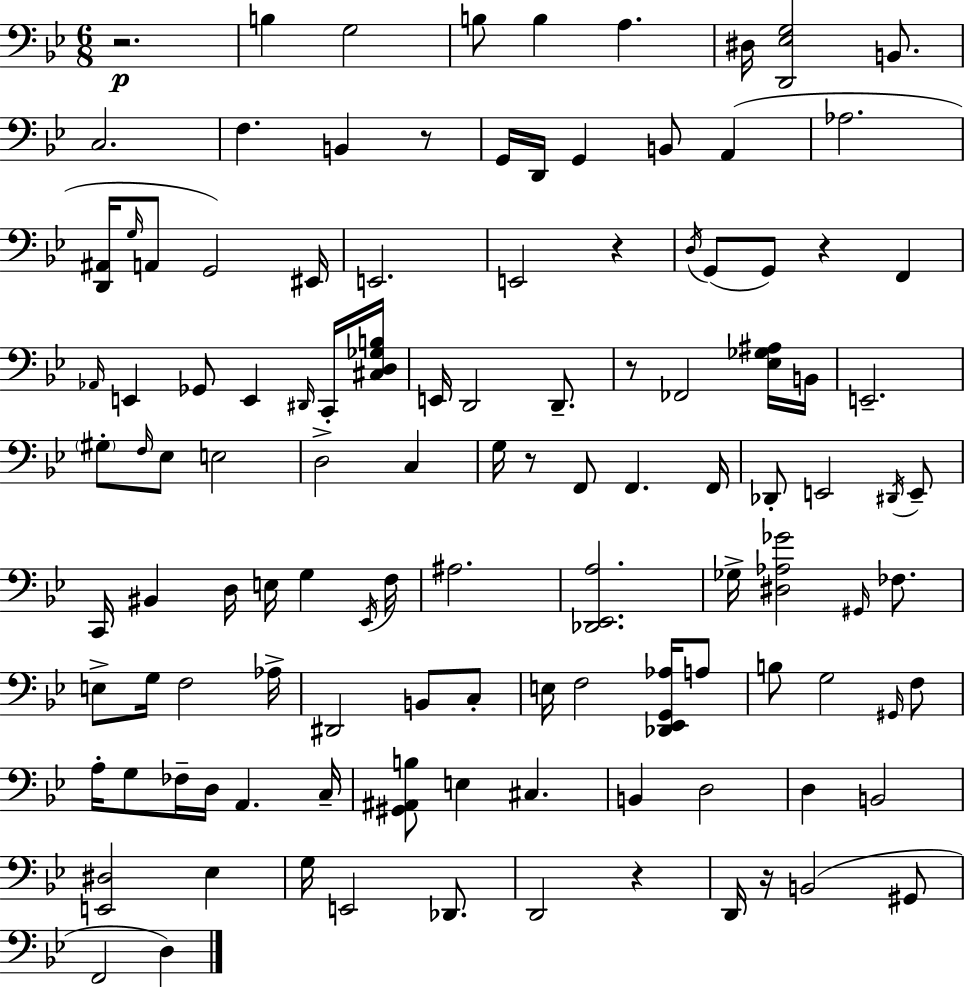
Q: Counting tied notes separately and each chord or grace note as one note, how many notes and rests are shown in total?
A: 116